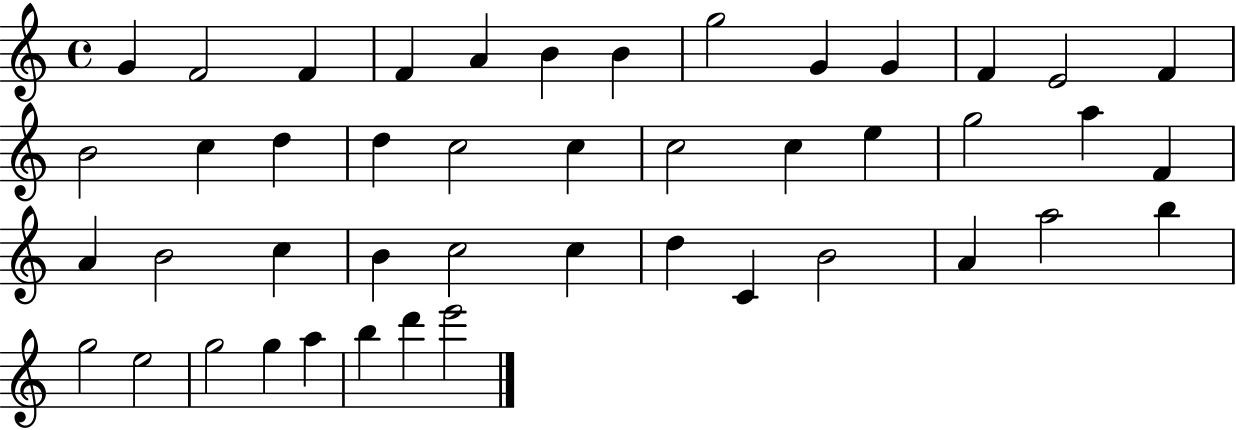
X:1
T:
M:C
L:1/8
K:C
G2 F4 F2 | F2 A2 B2 B2 | g4 G2 G2 | F2 E4 F2 |
B4 c2 d2 | d2 c4 c2 | c4 c2 e2 | g4 a2 F2 |
A2 B4 c2 | B2 c4 c2 | d2 C2 B4 | A2 a4 b2 |
g4 e4 | g4 g2 a2 | b2 d'2 e'4 |]